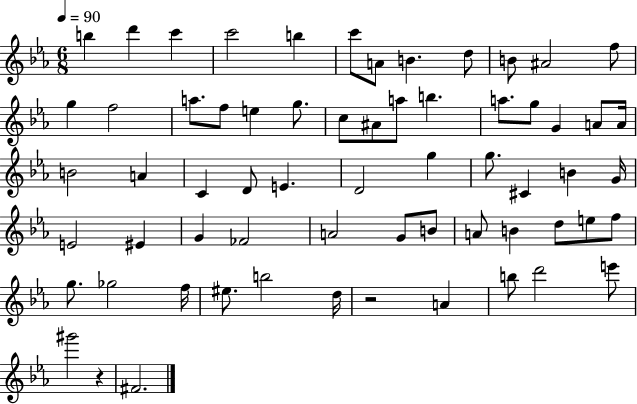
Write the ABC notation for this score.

X:1
T:
M:6/8
L:1/8
Q:1/4=90
K:Eb
=b2 d'2 c'2 | c'4 =b2 | c' =A =B3 d | =B ^A4 f |
g2 f4 | =a3/2 f =e2 g3/2 | c ^A =a =b3 | =a3/2 g G2 =A =A/2 |
=B4 =A2 | C2 D =E3 | D4 g2 | g3/2 ^C2 =B2 G/2 |
=E4 ^E2 | G2 _F4 | =A4 G =B | =A =B2 d =e f |
g3/2 _g4 f/2 | ^e3/2 =b4 d/2 | z4 =A2 | =b d'4 =e' |
^g'4 z2 | ^F6 |]